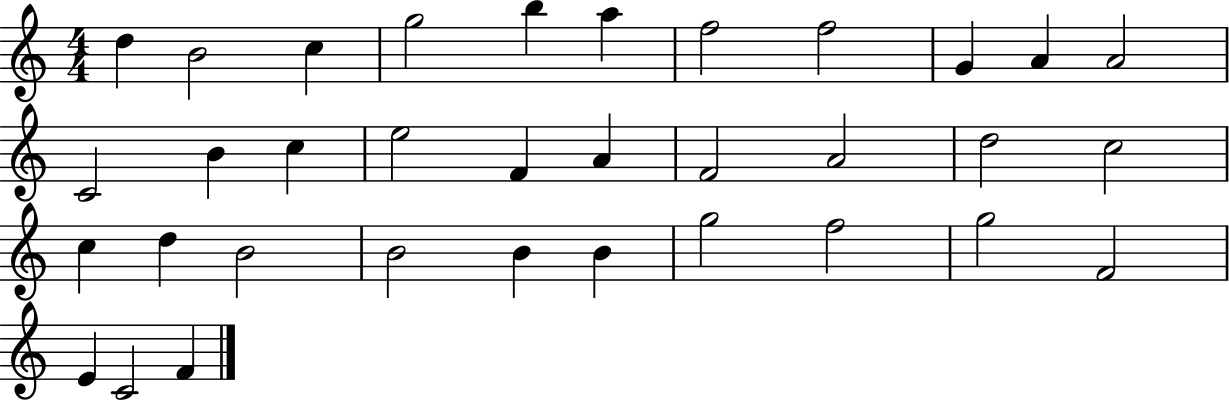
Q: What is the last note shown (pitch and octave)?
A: F4